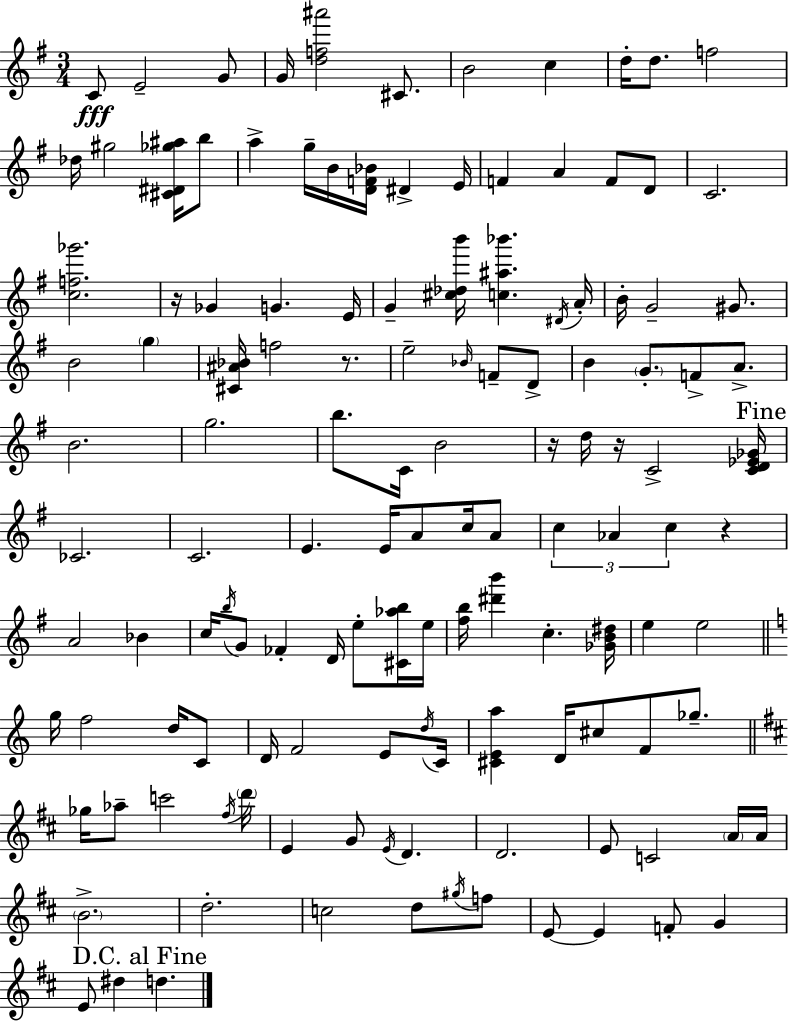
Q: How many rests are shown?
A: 5